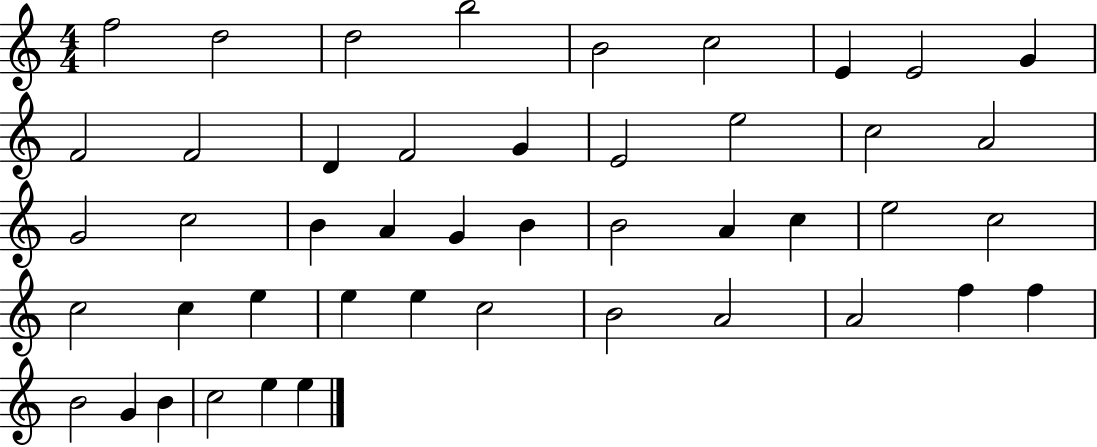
{
  \clef treble
  \numericTimeSignature
  \time 4/4
  \key c \major
  f''2 d''2 | d''2 b''2 | b'2 c''2 | e'4 e'2 g'4 | \break f'2 f'2 | d'4 f'2 g'4 | e'2 e''2 | c''2 a'2 | \break g'2 c''2 | b'4 a'4 g'4 b'4 | b'2 a'4 c''4 | e''2 c''2 | \break c''2 c''4 e''4 | e''4 e''4 c''2 | b'2 a'2 | a'2 f''4 f''4 | \break b'2 g'4 b'4 | c''2 e''4 e''4 | \bar "|."
}